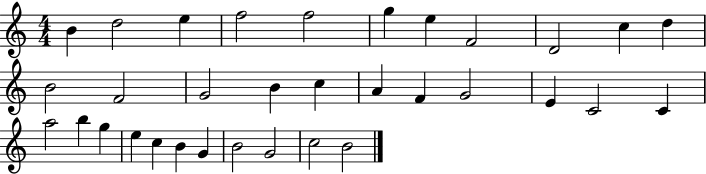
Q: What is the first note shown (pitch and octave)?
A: B4